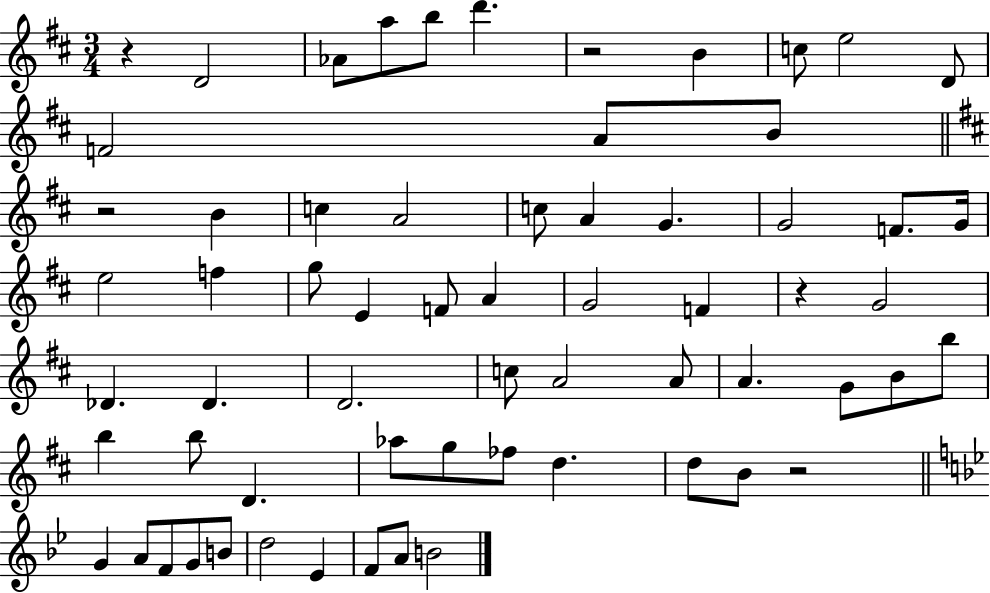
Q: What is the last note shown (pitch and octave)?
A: B4